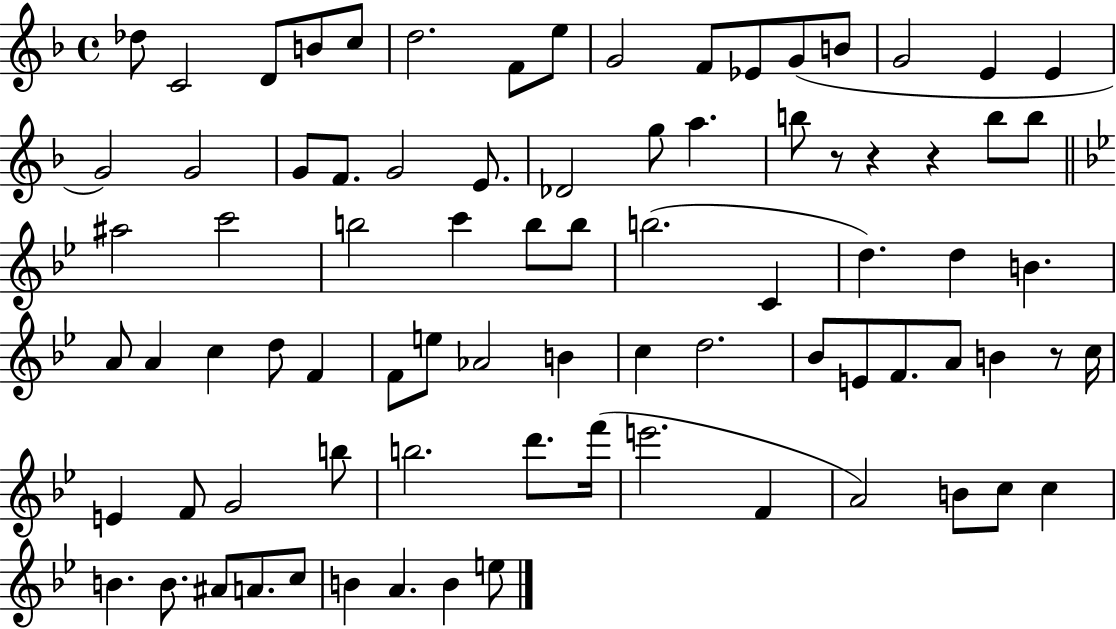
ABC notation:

X:1
T:
M:C
L:1/8
K:F
_d C4 =D =B c | d6 F e | G4 F _E (G =B | G4 E2 E2 |
G4) G4 | G F3/2 G4 E3/2 | _D4 g a3 | =b z z2 z2 =b =b ||
K:Gm
^a4 c'4 | =b4 c'2 =b =b | (=b6 C2 | d3) d2 =B3 |
A A2 c2 d F2 | F =e _A4 =B2 | c2 d6 | B =E F3/2 A =B2 z c/2 |
=E2 F G4 =b | =b6 d'3/2 (f'/2 | =e'6 F2 | A4) =B c c2 |
=B3 =B3/2 ^A =A3/2 c | =B2 A3 =B2 =e |]